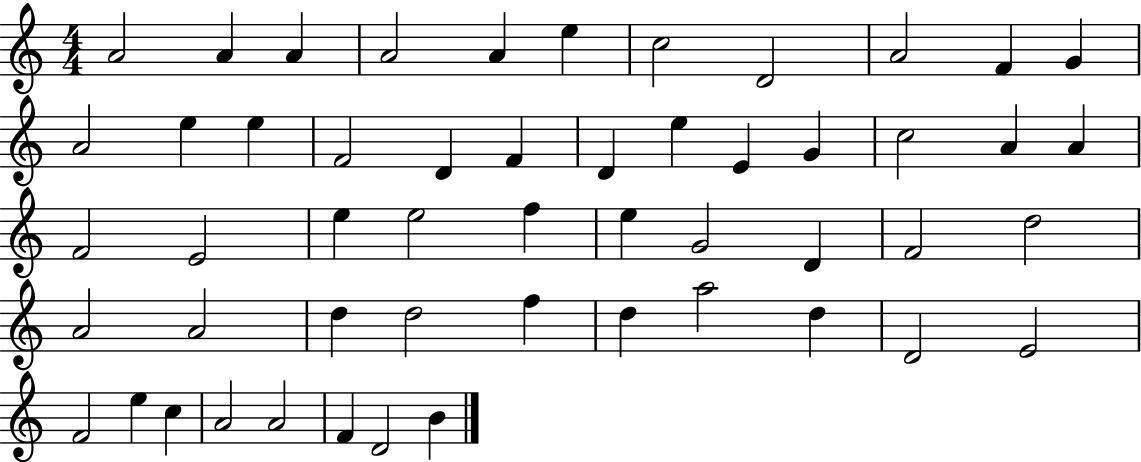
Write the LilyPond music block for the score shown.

{
  \clef treble
  \numericTimeSignature
  \time 4/4
  \key c \major
  a'2 a'4 a'4 | a'2 a'4 e''4 | c''2 d'2 | a'2 f'4 g'4 | \break a'2 e''4 e''4 | f'2 d'4 f'4 | d'4 e''4 e'4 g'4 | c''2 a'4 a'4 | \break f'2 e'2 | e''4 e''2 f''4 | e''4 g'2 d'4 | f'2 d''2 | \break a'2 a'2 | d''4 d''2 f''4 | d''4 a''2 d''4 | d'2 e'2 | \break f'2 e''4 c''4 | a'2 a'2 | f'4 d'2 b'4 | \bar "|."
}